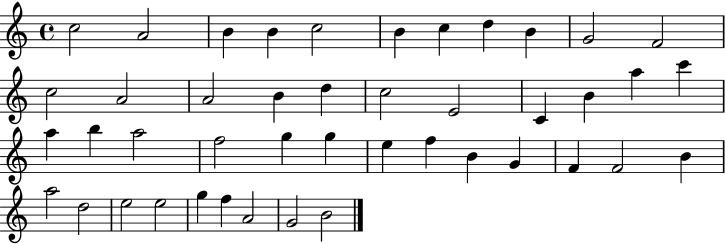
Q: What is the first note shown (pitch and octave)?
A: C5